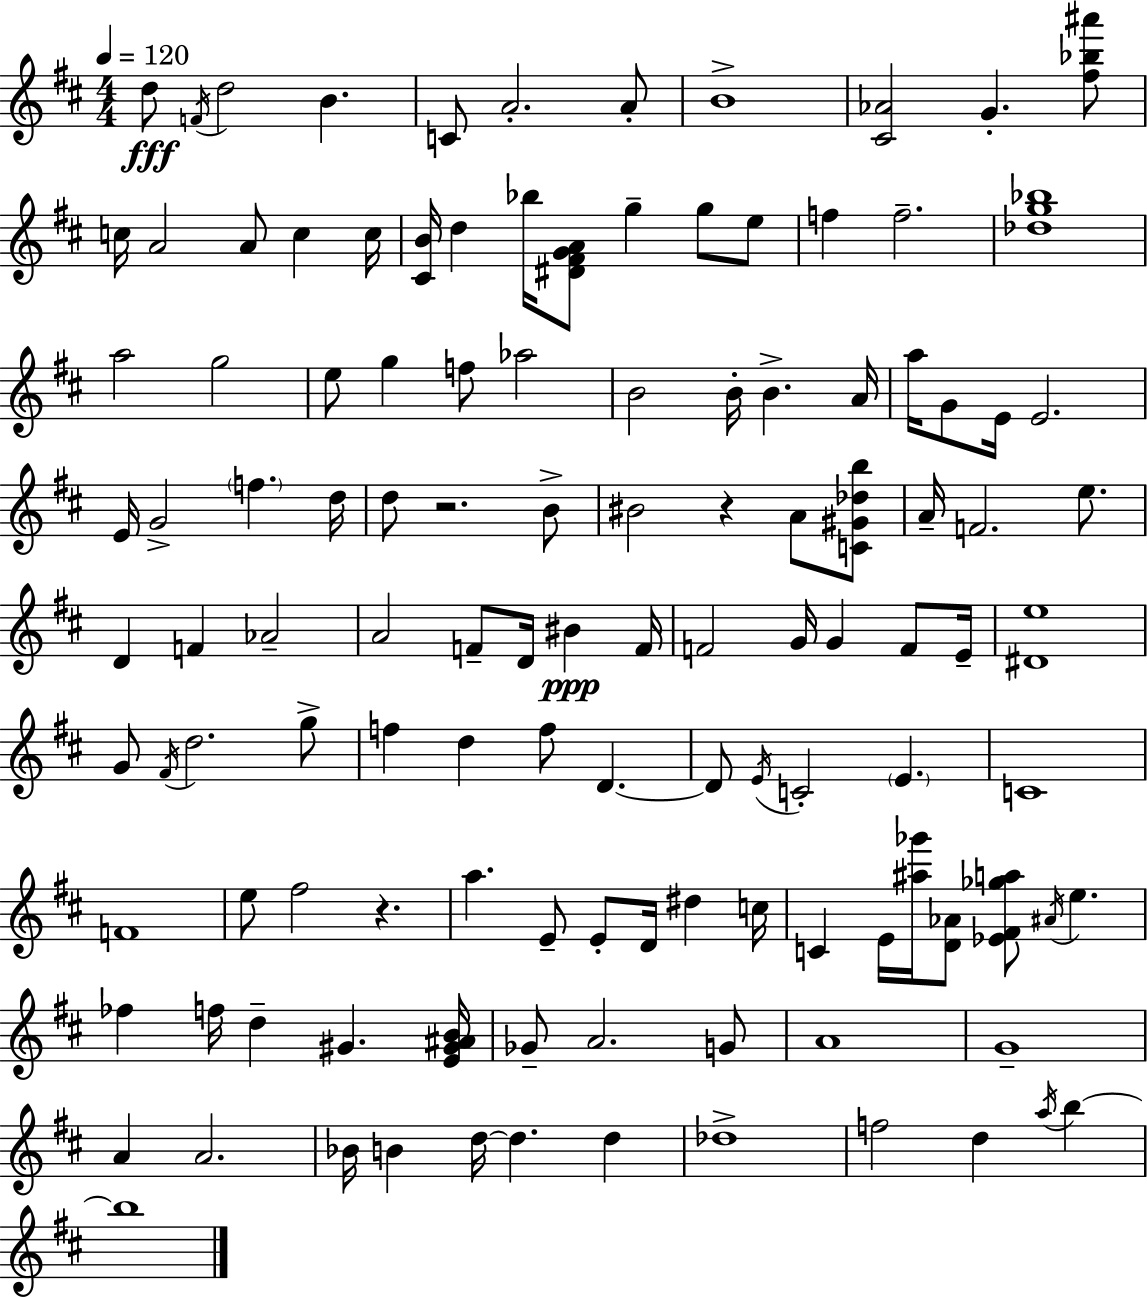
{
  \clef treble
  \numericTimeSignature
  \time 4/4
  \key d \major
  \tempo 4 = 120
  d''8\fff \acciaccatura { f'16 } d''2 b'4. | c'8 a'2.-. a'8-. | b'1-> | <cis' aes'>2 g'4.-. <fis'' bes'' ais'''>8 | \break c''16 a'2 a'8 c''4 c''16 | <cis' b'>16 d''4 bes''16 <dis' fis' g' a'>8 g''4-- g''8 e''8 | f''4 f''2.-- | <des'' g'' bes''>1 | \break a''2 g''2 | e''8 g''4 f''8 aes''2 | b'2 b'16-. b'4.-> a'16 | a''16 g'8 e'16 e'2. | \break e'16 g'2-> \parenthesize f''4. d''16 | d''8 r2. b'8-> | bis'2 r4 a'8 <c' gis' des'' b''>8 | a'16-- f'2. e''8. | \break d'4 f'4 aes'2-- | a'2 f'8-- d'16 bis'4\ppp f'16 | f'2 g'16 g'4 f'8 e'16-- | <dis' e''>1 | \break g'8 \acciaccatura { fis'16 } d''2. g''8-> | f''4 d''4 f''8 d'4.~ | d'8 \acciaccatura { e'16 } c'2-. \parenthesize e'4. | c'1 | \break f'1 | e''8 fis''2 r4. | a''4. e'8-- e'8-. d'16 dis''4 c''16 | c'4 e'16 <ais'' ges'''>16 <d' aes'>8 <ees' fis' ges'' a''>8 \acciaccatura { ais'16 } e''4. | \break fes''4 f''16 d''4-- gis'4. <e' gis' ais' b'>16 | ges'8-- a'2. g'8 | a'1 | g'1-- | \break a'4 a'2. | bes'16 b'4 d''16~ d''4. d''4 | des''1-> | f''2 d''4 \acciaccatura { a''16 } b''4~ | \break b''1 | \bar "|."
}